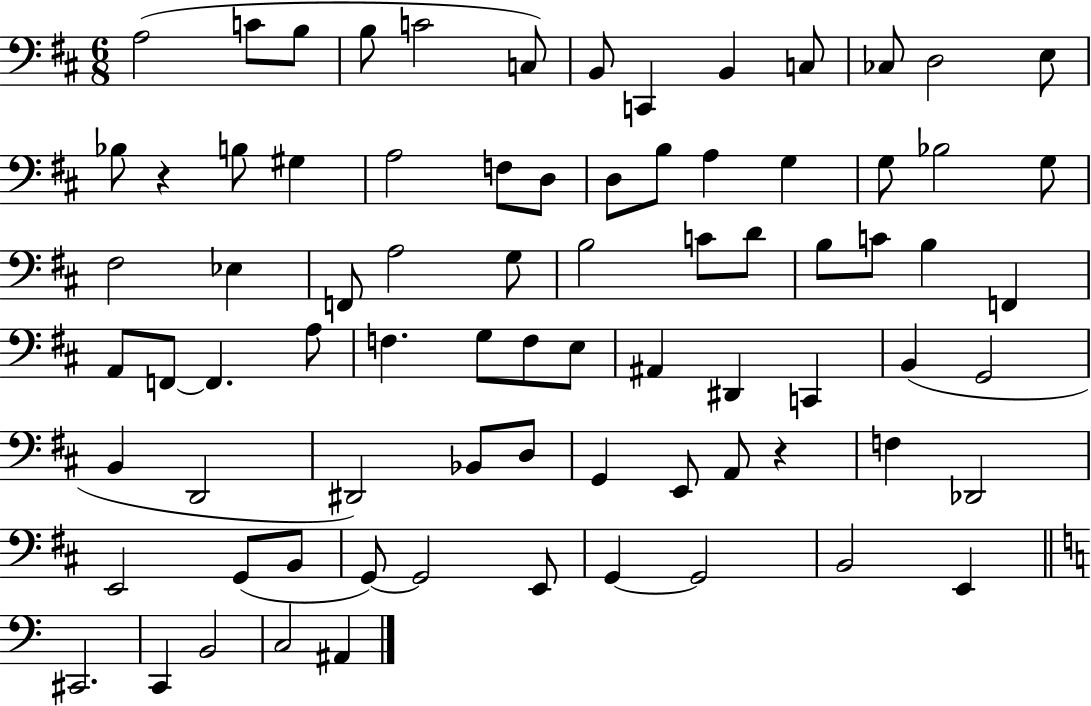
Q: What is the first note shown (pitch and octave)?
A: A3